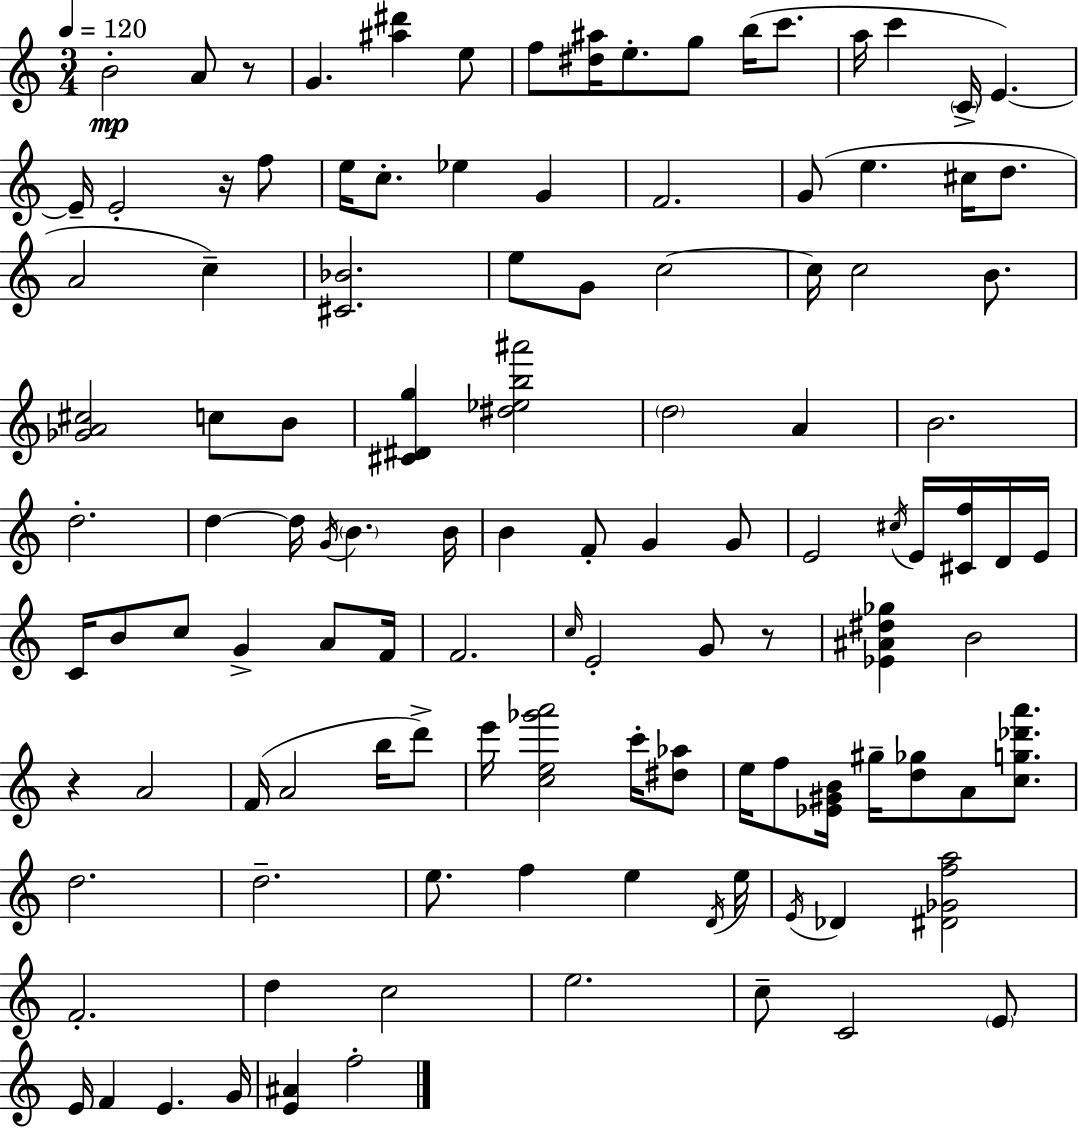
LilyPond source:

{
  \clef treble
  \numericTimeSignature
  \time 3/4
  \key c \major
  \tempo 4 = 120
  b'2-.\mp a'8 r8 | g'4. <ais'' dis'''>4 e''8 | f''8 <dis'' ais''>16 e''8.-. g''8 b''16( c'''8. | a''16 c'''4 \parenthesize c'16-> e'4.~) | \break e'16-- e'2-. r16 f''8 | e''16 c''8.-. ees''4 g'4 | f'2. | g'8( e''4. cis''16 d''8. | \break a'2 c''4--) | <cis' bes'>2. | e''8 g'8 c''2~ | c''16 c''2 b'8. | \break <ges' a' cis''>2 c''8 b'8 | <cis' dis' g''>4 <dis'' ees'' b'' ais'''>2 | \parenthesize d''2 a'4 | b'2. | \break d''2.-. | d''4~ d''16 \acciaccatura { g'16 } \parenthesize b'4. b'16 | b'4 f'8-. g'4 g'8 | e'2 \acciaccatura { cis''16 } e'16 <cis' f''>16 d'16 e'16 | \break c'16 b'8 c''8 g'4-> a'8 f'16 | f'2. | \grace { c''16 } e'2-. g'8 r8 | <ees' ais' dis'' ges''>4 b'2 | \break r4 a'2 | f'16( a'2 b''16 d'''8->) | e'''16 <c'' e'' ges''' a'''>2 c'''16-. <dis'' aes''>8 | e''16 f''8 <ees' gis' b'>16 gis''16-- <d'' ges''>8 a'8 <c'' g'' des''' a'''>8. | \break d''2. | d''2.-- | e''8. f''4 e''4 \acciaccatura { d'16 } e''16 | \acciaccatura { e'16 } des'4 <dis' ges' f'' a''>2 | \break f'2.-. | d''4 c''2 | e''2. | c''8-- c'2 \parenthesize e'8 | \break e'16 f'4 e'4. g'16 | <e' ais'>4 f''2-. | \bar "|."
}